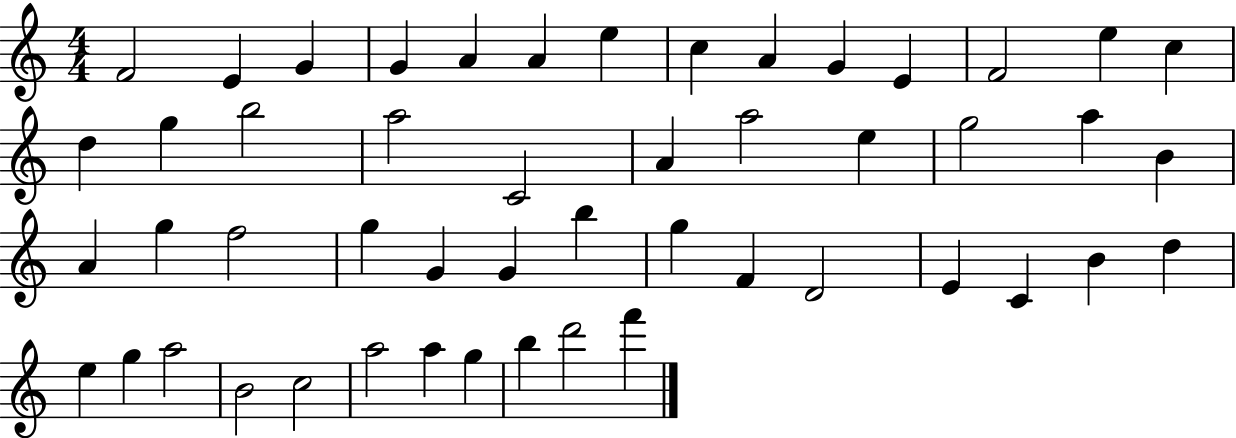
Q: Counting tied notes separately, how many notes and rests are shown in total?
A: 50